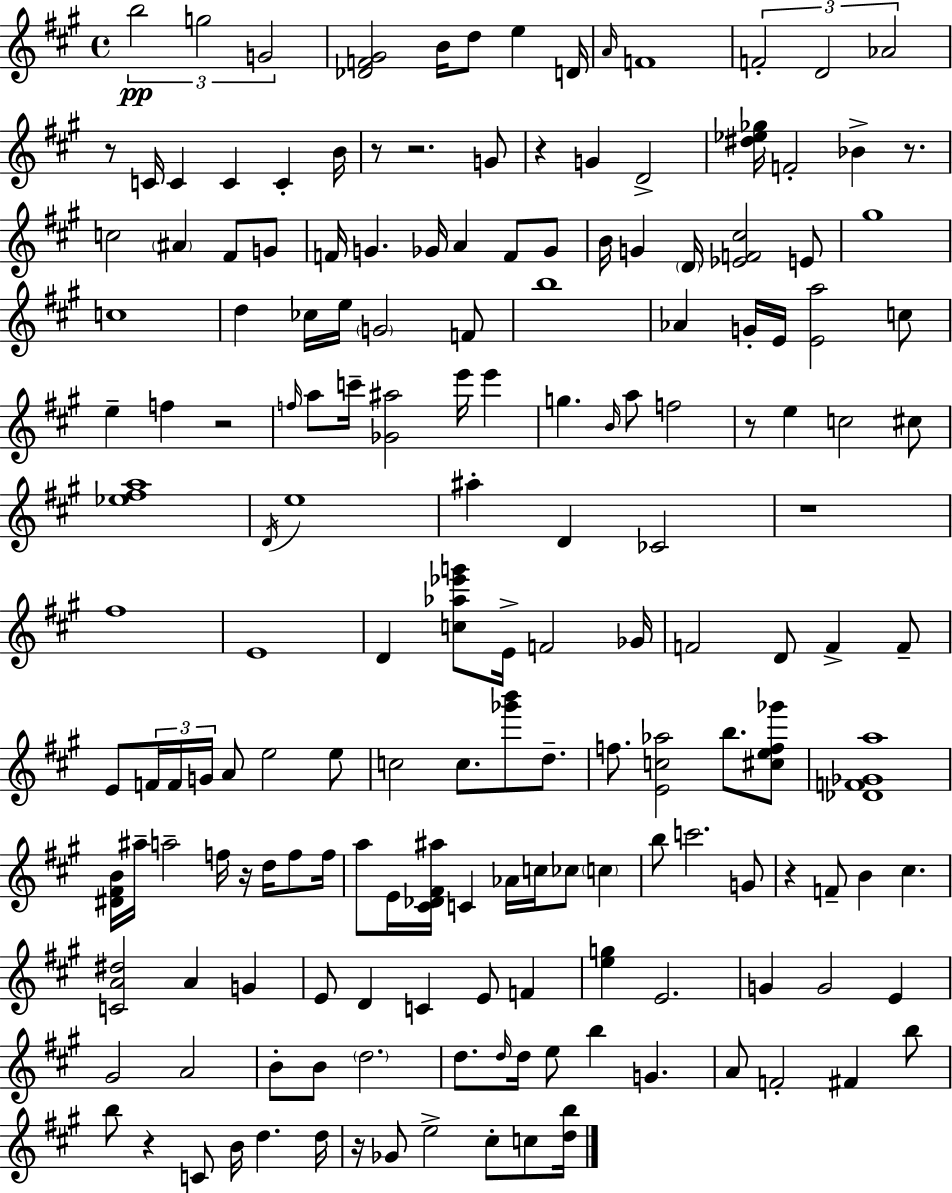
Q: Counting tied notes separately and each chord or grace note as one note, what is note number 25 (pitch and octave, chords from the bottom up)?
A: C5